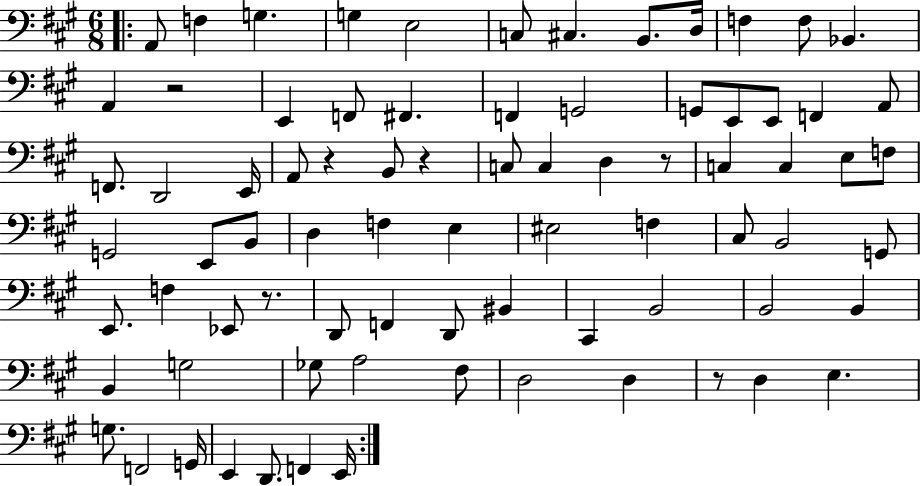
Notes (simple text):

A2/e F3/q G3/q. G3/q E3/h C3/e C#3/q. B2/e. D3/s F3/q F3/e Bb2/q. A2/q R/h E2/q F2/e F#2/q. F2/q G2/h G2/e E2/e E2/e F2/q A2/e F2/e. D2/h E2/s A2/e R/q B2/e R/q C3/e C3/q D3/q R/e C3/q C3/q E3/e F3/e G2/h E2/e B2/e D3/q F3/q E3/q E#3/h F3/q C#3/e B2/h G2/e E2/e. F3/q Eb2/e R/e. D2/e F2/q D2/e B#2/q C#2/q B2/h B2/h B2/q B2/q G3/h Gb3/e A3/h F#3/e D3/h D3/q R/e D3/q E3/q. G3/e. F2/h G2/s E2/q D2/e. F2/q E2/s